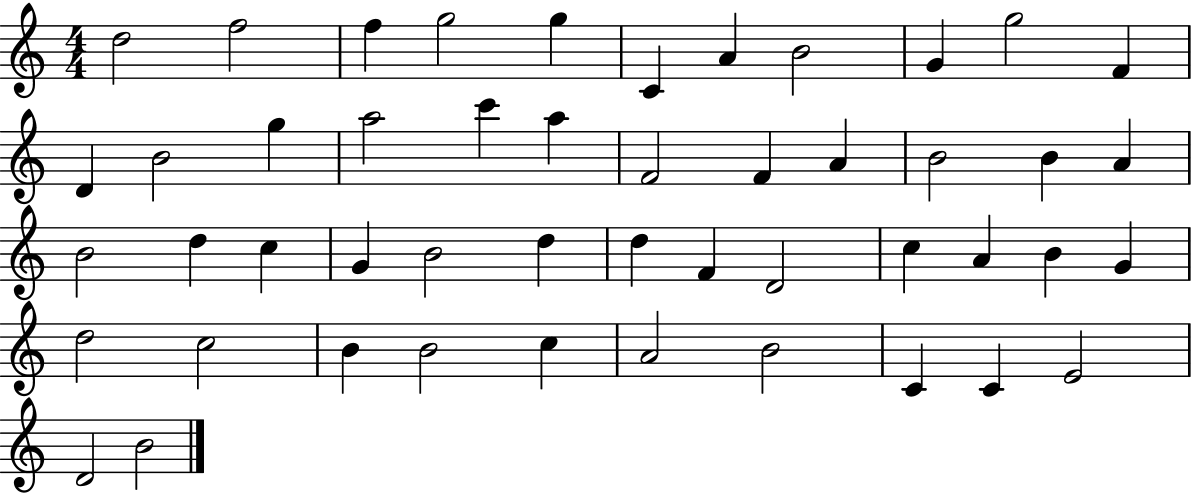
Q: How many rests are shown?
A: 0